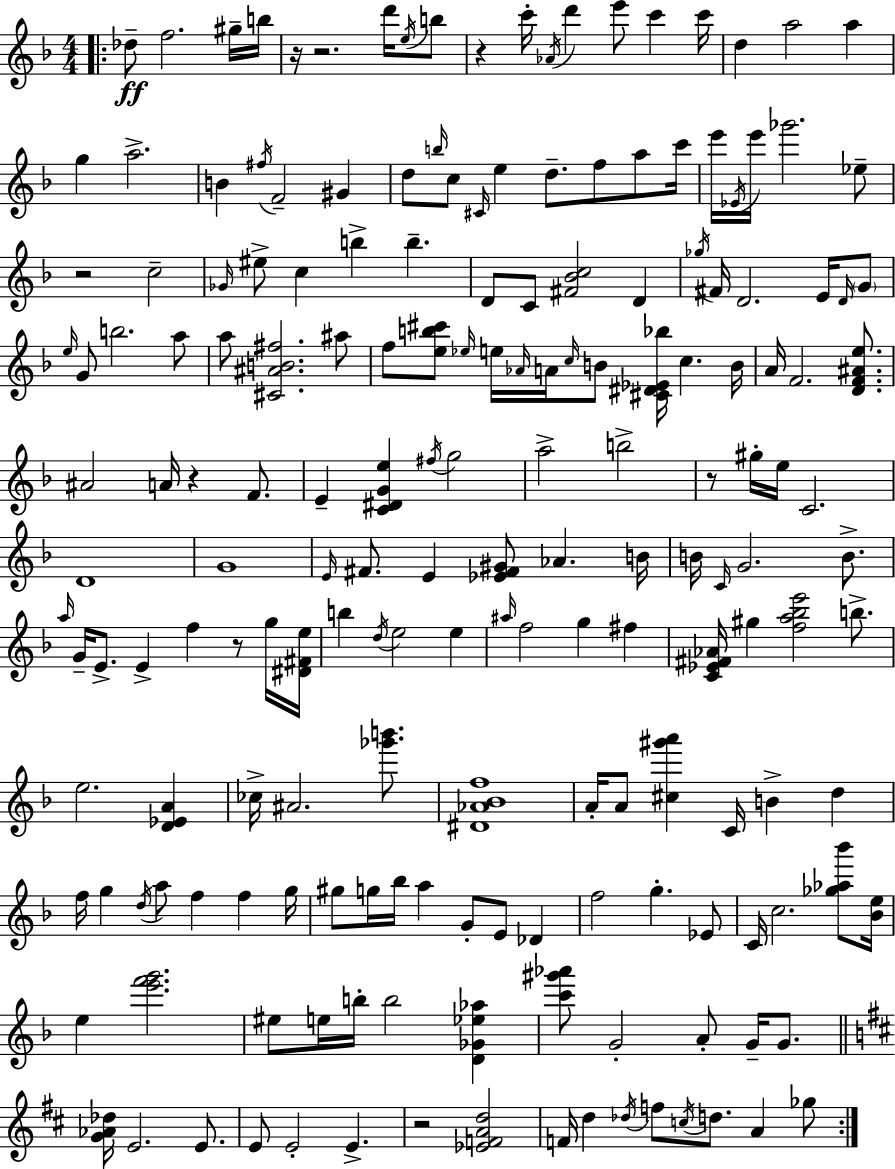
{
  \clef treble
  \numericTimeSignature
  \time 4/4
  \key d \minor
  \repeat volta 2 { \bar ".|:" des''8--\ff f''2. gis''16-- b''16 | r16 r2. d'''16 \acciaccatura { e''16 } b''8 | r4 c'''16-. \acciaccatura { aes'16 } d'''4 e'''8 c'''4 c'''16 | d''4 a''2 a''4 | \break g''4 a''2.-> | b'4 \acciaccatura { fis''16 } f'2-- gis'4 | d''8 \grace { b''16 } c''8 \grace { cis'16 } e''4 d''8.-- f''8 a''8 c'''16 | e'''16 \acciaccatura { ees'16 } e'''16 ges'''2. ees''8-- | \break r2 c''2-- | \grace { ges'16 } eis''8-> c''4 b''4-> b''4.-- | d'8 c'8 <fis' bes' c''>2 d'4 | \acciaccatura { ges''16 } fis'16 d'2. e'16 \grace { d'16 } \parenthesize g'8 | \break \grace { e''16 } g'8 b''2. a''8 | a''8 <cis' ais' b' fis''>2. ais''8 | f''8 <e'' b'' cis'''>8 \grace { ees''16 } e''16 \grace { aes'16 } a'16 \grace { c''16 } b'8 <cis' dis' ees' bes''>16 c''4. b'16 | a'16 f'2. <d' f' ais' e''>8. | \break ais'2 a'16 r4 f'8. | e'4-- <c' dis' g' e''>4 \acciaccatura { fis''16 } g''2 | a''2-> b''2-> | r8 gis''16-. e''16 c'2. | \break d'1 | g'1 | \grace { e'16 } fis'8. e'4 <ees' fis' gis'>8 aes'4. b'16 | b'16 \grace { c'16 } g'2. b'8.-> | \break \grace { a''16 } g'16-- e'8.-> e'4-> f''4 r8 g''16 <dis' fis' e''>16 | b''4 \acciaccatura { d''16 } e''2 e''4 | \grace { ais''16 } f''2 g''4 fis''4 | <c' ees' fis' aes'>16 gis''4 <f'' a'' bes'' e'''>2 b''8.-> | \break e''2. <d' ees' a'>4 | ces''16-> ais'2. <ges''' b'''>8. | <dis' aes' bes' f''>1 | a'16-. a'8 <cis'' gis''' a'''>4 c'16 b'4-> d''4 | \break f''16 g''4 \acciaccatura { d''16 } a''8 f''4 f''4 g''16 | gis''8 g''16 bes''16 a''4 g'8-. e'8 des'4 | f''2 g''4.-. ees'8 | c'16 c''2. <ges'' aes'' bes'''>8 <bes' e''>16 | \break e''4 <e''' f''' g'''>2. | eis''8 e''16 b''16-. b''2 <d' ges' ees'' aes''>4 | <c''' gis''' aes'''>8 g'2-. a'8-. g'16-- g'8. | \bar "||" \break \key d \major <g' aes' des''>16 e'2. e'8. | e'8 e'2-. e'4.-> | r2 <ees' f' a' d''>2 | f'16 d''4 \acciaccatura { des''16 } f''8 \acciaccatura { c''16 } d''8. a'4 ges''8 | \break }
}